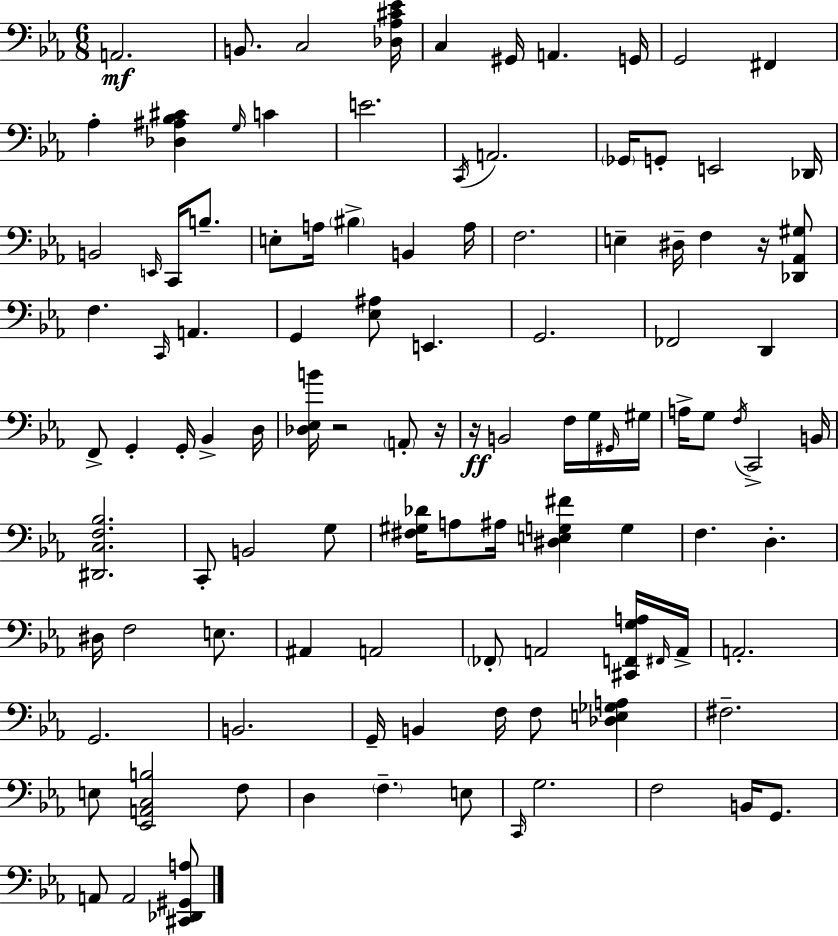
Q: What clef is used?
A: bass